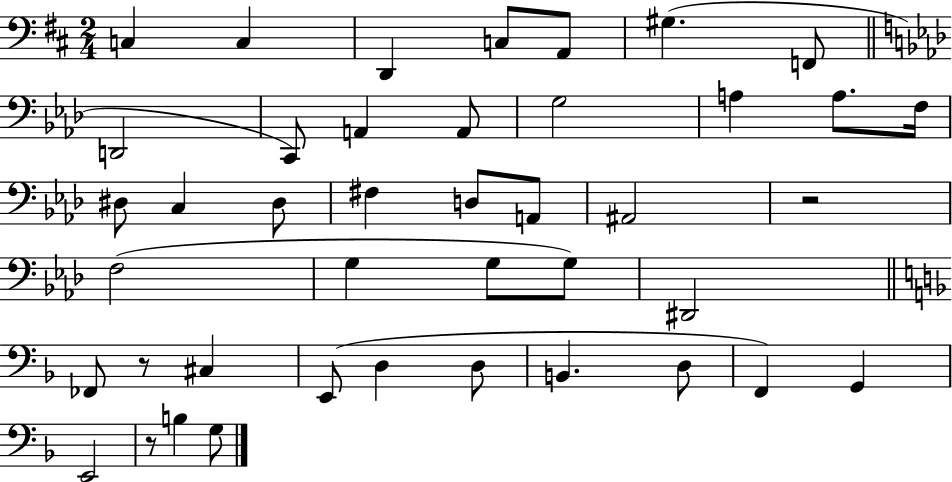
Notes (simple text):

C3/q C3/q D2/q C3/e A2/e G#3/q. F2/e D2/h C2/e A2/q A2/e G3/h A3/q A3/e. F3/s D#3/e C3/q D#3/e F#3/q D3/e A2/e A#2/h R/h F3/h G3/q G3/e G3/e D#2/h Fb2/e R/e C#3/q E2/e D3/q D3/e B2/q. D3/e F2/q G2/q E2/h R/e B3/q G3/e